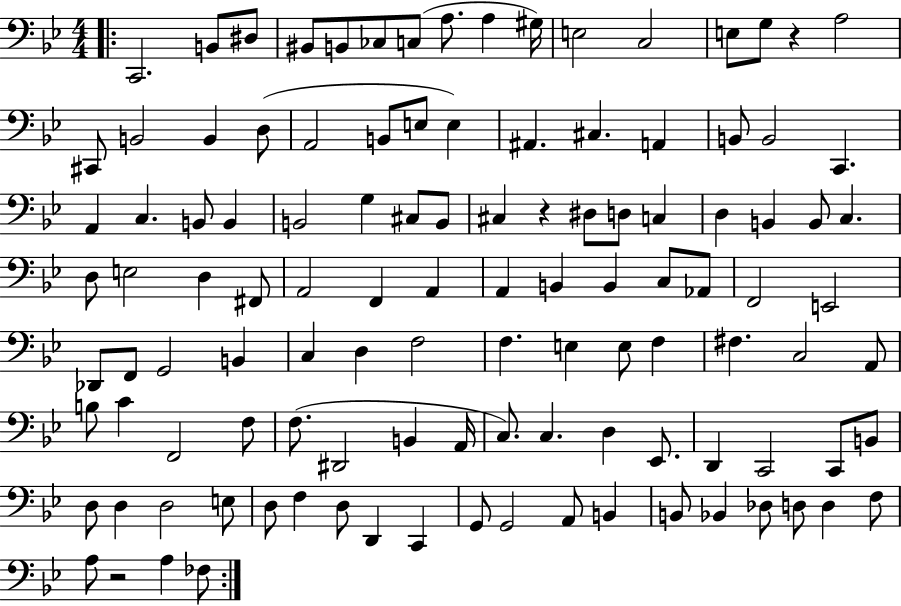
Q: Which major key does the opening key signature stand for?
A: Bb major